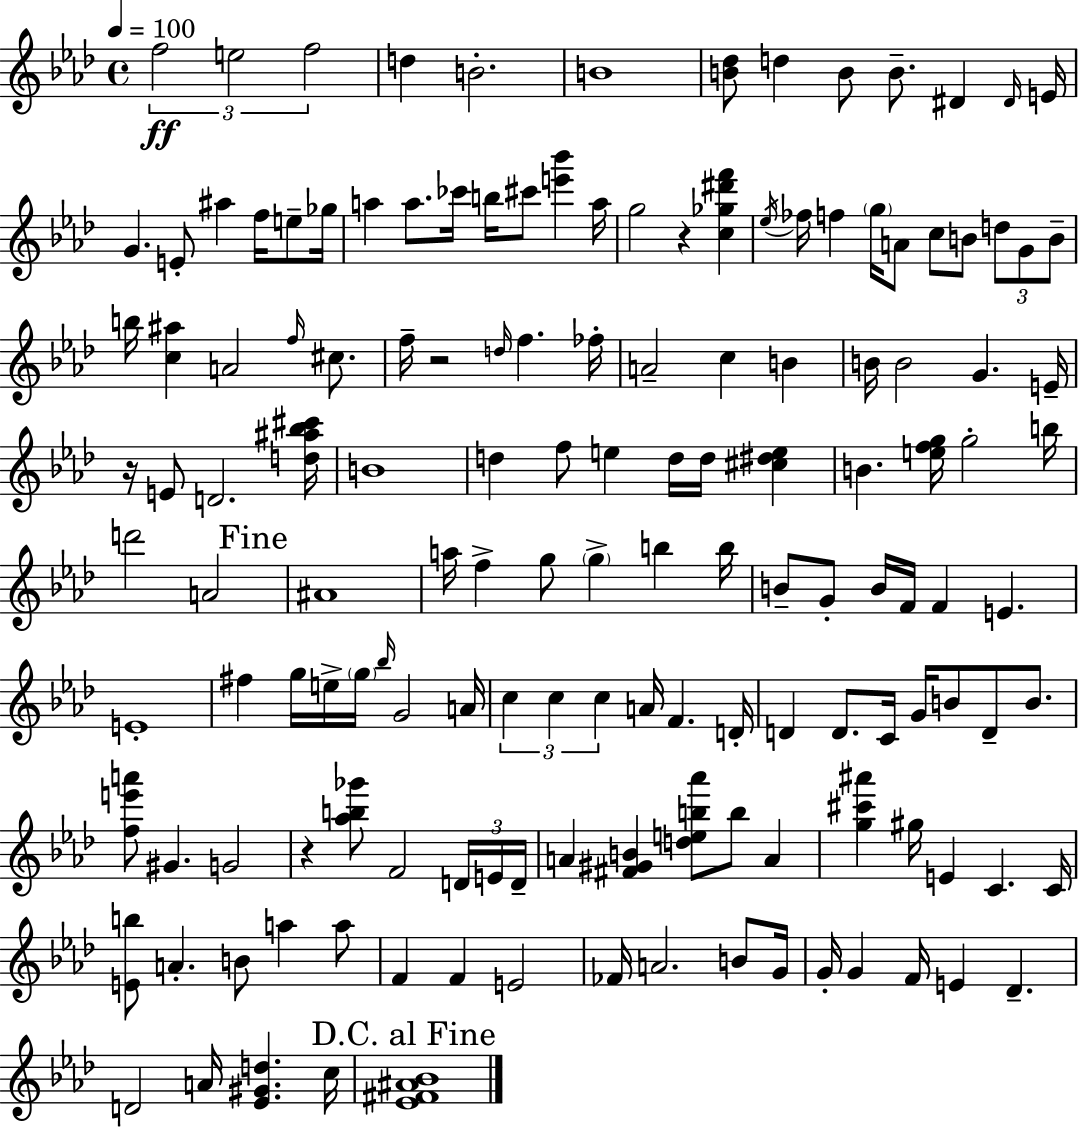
X:1
T:
M:C
L:1/8
Q:1/4=100
K:Ab
(3!ff!f4 =e4 f4 | =d2 .=B6 | =B8 | [=Bd] =d2 =B !tenuto!=B3/2 ^D2 {^D/2} =E/2 |
G3 .=E ^a2 f/2 !tenuto!=e _g/2 | =a2 =a3/2 _c'/2 =b/2 ^c' [=e'_b']2 =a/2 | g4 z2 [c_g^d'f']2 | {/e/2} _f/2 =f2 g/2 =A c =B (3=d G !tenuto!=B |
=b/2 [c^a]2 =A4 {f/2} ^c3/2 | !tenuto!f/2 z4 {=d/2} f3 ._f/2 | !tenuto!=A4 c2 =B2 | =B/2 =B4 G3 !tenuto!=E/2 |
z/2 =E =D6 [=d^ab^c']/2 | =B8 | =d2 f =e2 =d/2 =d/2 [^c^d=e]2 | =B3 [=efg]/2 .g4 =b/2 |
=d'4 =A4 "^Fine"| ^A8 | =a/2 !accent!f2 g !accent!g2 =b2 =b/2 | !tenuto!=B .G =B/2 F/2 F2 =E3 |
.=E8 | ^f2 g/2 !accent!=e/2 g/2 {b/2} G4 =A/2 | (3c2 c2 c2 =A/2 F3 .=D/2 | =D2 =D3/2 C/2 G/2 =B !tenuto!=D =B3/2 |
[f=e'=a'] ^G3 =G4 | z2 [a=b_g'] F4 (3=D/2 =E/2 !tenuto!=D/2 | =A2 [^F^G=B]2 [=d=e=b_a'] =b =A2 | [g^c'^a']2 ^g/2 =E2 =C3 =C/2 |
[=E=b] .=A3 =B =a2 =a | F2 F2 =E4 | _F/2 =A6 =B G/2 | .G/2 G2 F/2 =E2 !tenuto!D3 |
=D4 =A/2 [E^G=d]3 c/2 | [E^F^AB]8 "^D.C. al Fine"|]